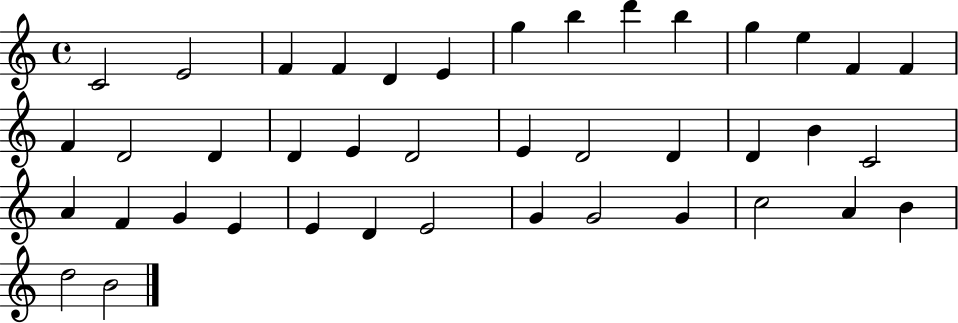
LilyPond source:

{
  \clef treble
  \time 4/4
  \defaultTimeSignature
  \key c \major
  c'2 e'2 | f'4 f'4 d'4 e'4 | g''4 b''4 d'''4 b''4 | g''4 e''4 f'4 f'4 | \break f'4 d'2 d'4 | d'4 e'4 d'2 | e'4 d'2 d'4 | d'4 b'4 c'2 | \break a'4 f'4 g'4 e'4 | e'4 d'4 e'2 | g'4 g'2 g'4 | c''2 a'4 b'4 | \break d''2 b'2 | \bar "|."
}